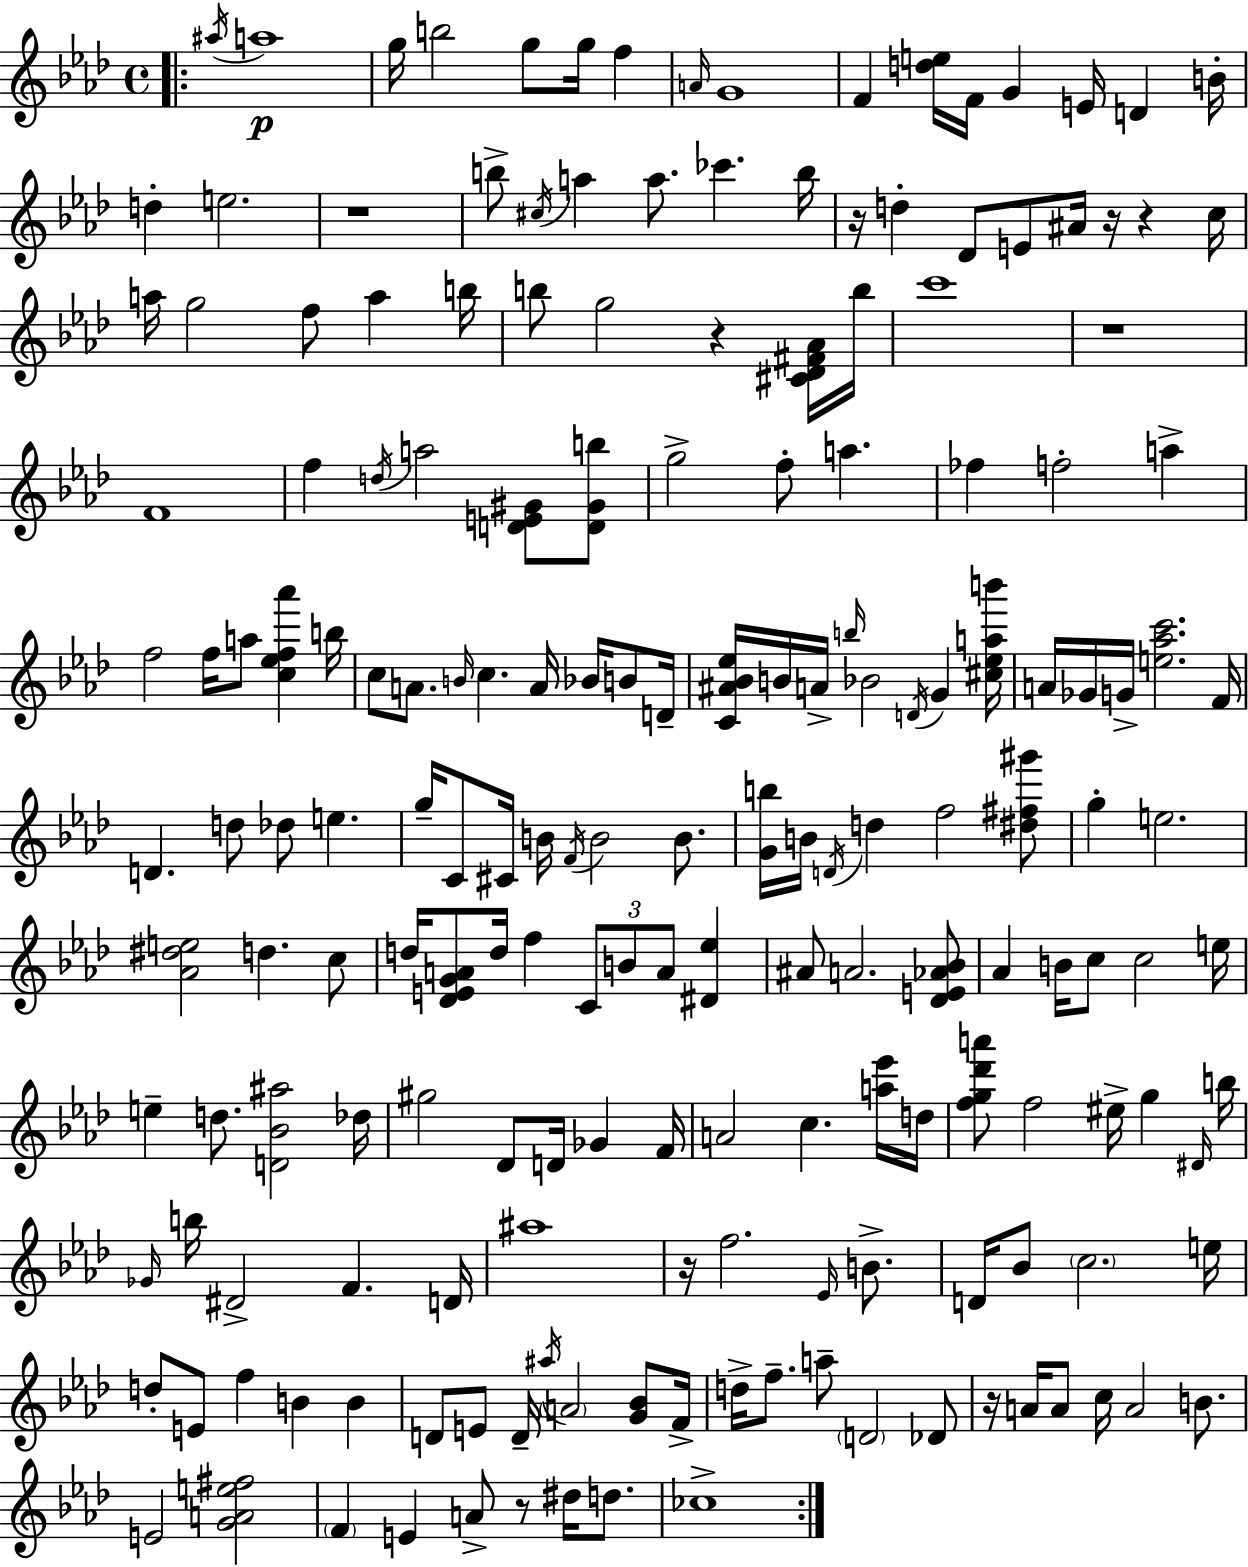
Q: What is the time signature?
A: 4/4